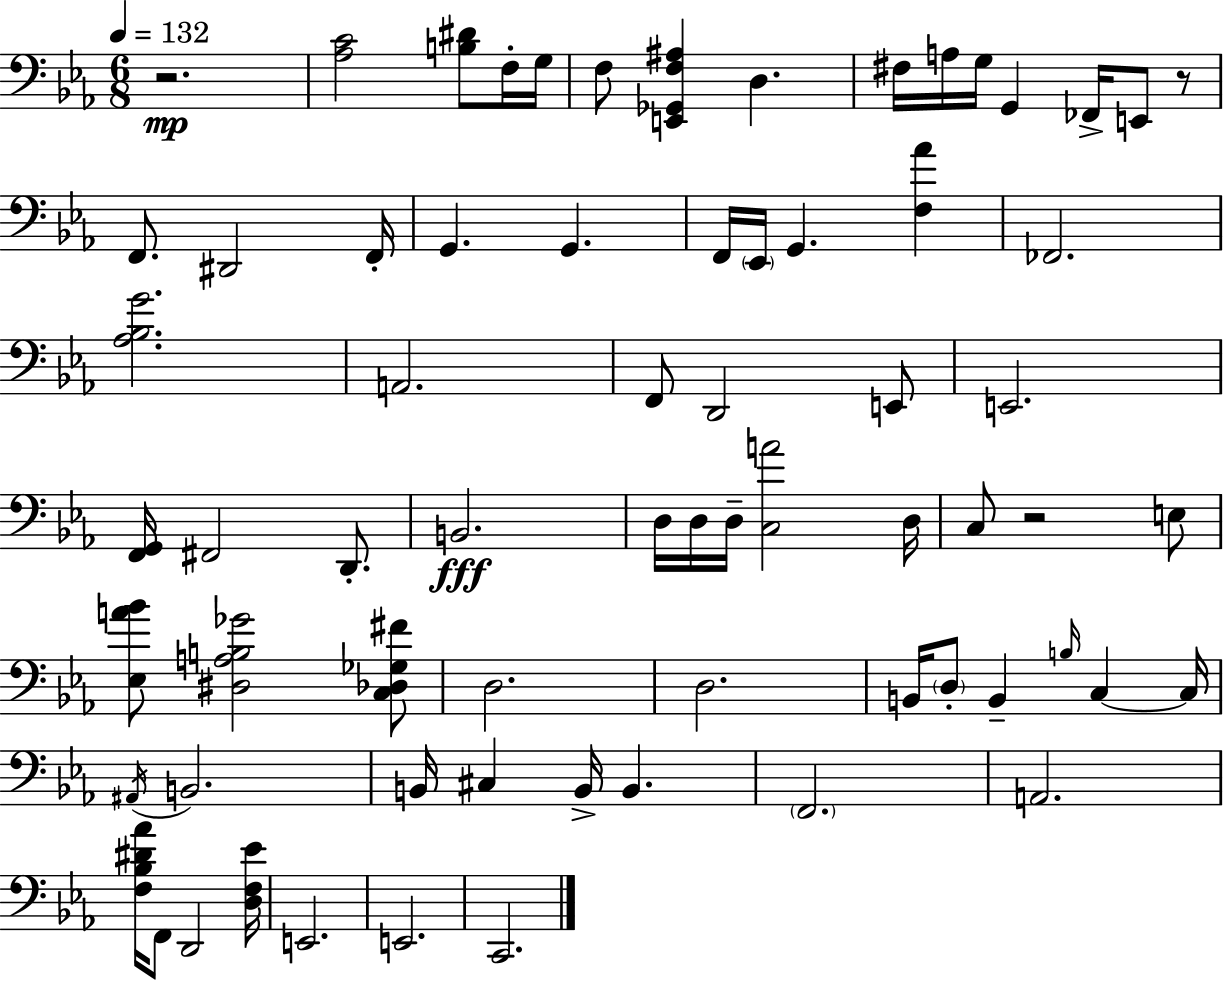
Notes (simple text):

R/h. [Ab3,C4]/h [B3,D#4]/e F3/s G3/s F3/e [E2,Gb2,F3,A#3]/q D3/q. F#3/s A3/s G3/s G2/q Fb2/s E2/e R/e F2/e. D#2/h F2/s G2/q. G2/q. F2/s Eb2/s G2/q. [F3,Ab4]/q Fb2/h. [Ab3,Bb3,G4]/h. A2/h. F2/e D2/h E2/e E2/h. [F2,G2]/s F#2/h D2/e. B2/h. D3/s D3/s D3/s [C3,A4]/h D3/s C3/e R/h E3/e [Eb3,A4,Bb4]/e [D#3,A3,B3,Gb4]/h [C3,Db3,Gb3,F#4]/e D3/h. D3/h. B2/s D3/e B2/q {B3/s} C3/q C3/s {A#2/s} B2/h. B2/s C#3/q B2/s B2/q. F2/h. A2/h. [F3,Bb3,D#4,Ab4]/s F2/e D2/h [D3,F3,Eb4]/s E2/h. E2/h. C2/h.